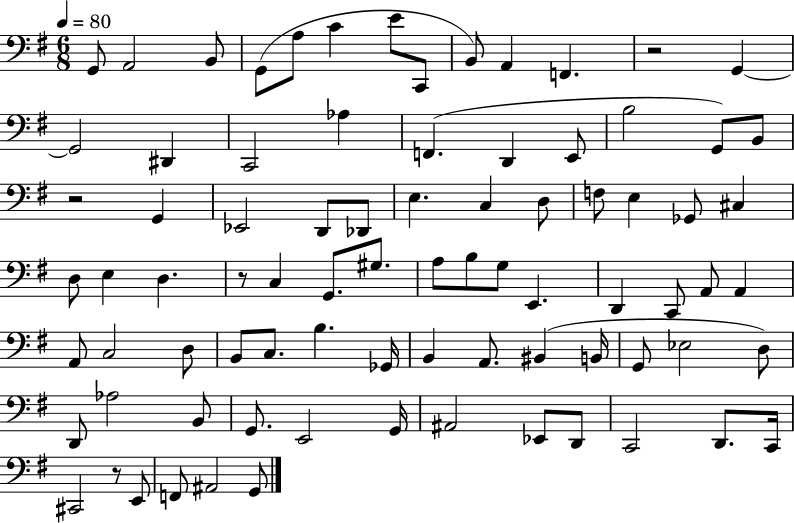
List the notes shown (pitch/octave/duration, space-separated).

G2/e A2/h B2/e G2/e A3/e C4/q E4/e C2/e B2/e A2/q F2/q. R/h G2/q G2/h D#2/q C2/h Ab3/q F2/q. D2/q E2/e B3/h G2/e B2/e R/h G2/q Eb2/h D2/e Db2/e E3/q. C3/q D3/e F3/e E3/q Gb2/e C#3/q D3/e E3/q D3/q. R/e C3/q G2/e. G#3/e. A3/e B3/e G3/e E2/q. D2/q C2/e A2/e A2/q A2/e C3/h D3/e B2/e C3/e. B3/q. Gb2/s B2/q A2/e. B#2/q B2/s G2/e Eb3/h D3/e D2/e Ab3/h B2/e G2/e. E2/h G2/s A#2/h Eb2/e D2/e C2/h D2/e. C2/s C#2/h R/e E2/e F2/e A#2/h G2/e